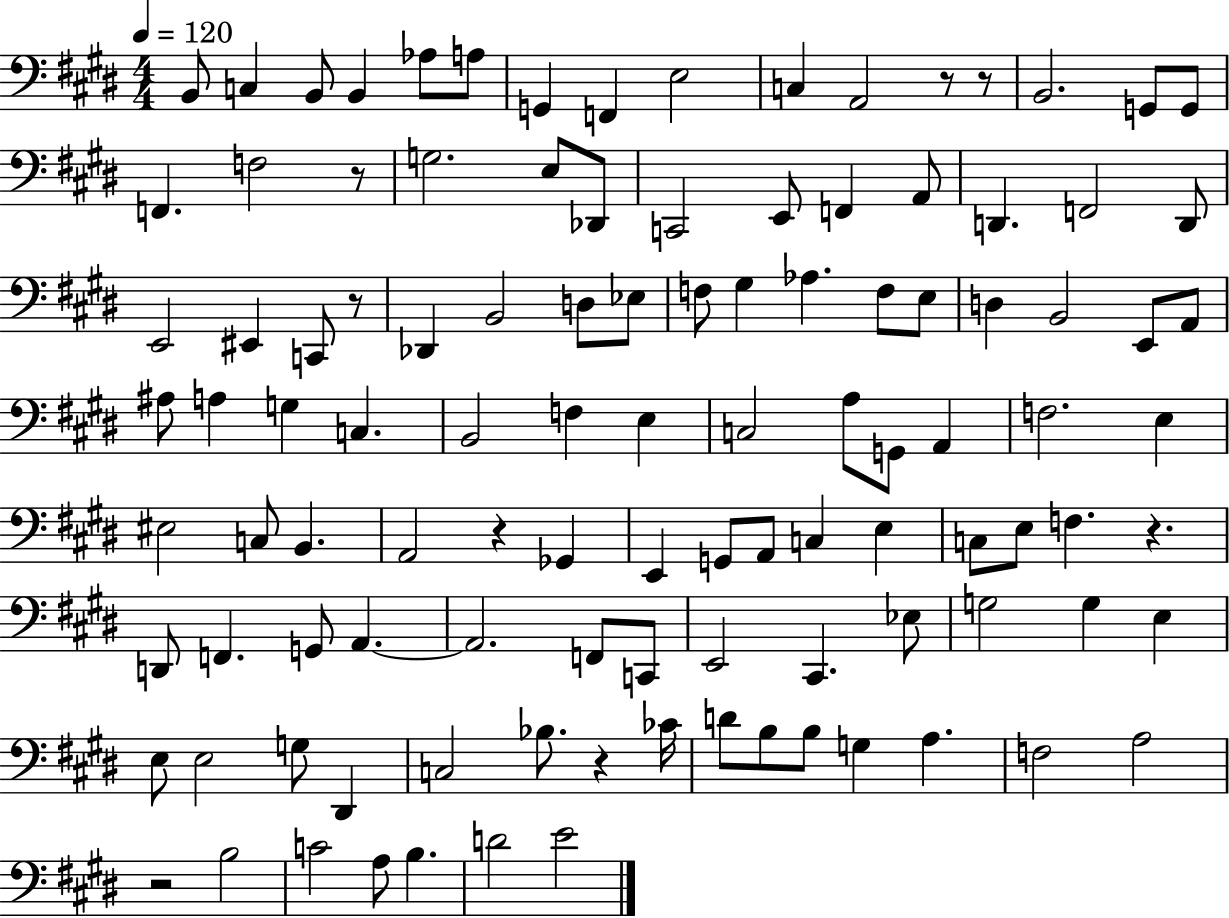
{
  \clef bass
  \numericTimeSignature
  \time 4/4
  \key e \major
  \tempo 4 = 120
  b,8 c4 b,8 b,4 aes8 a8 | g,4 f,4 e2 | c4 a,2 r8 r8 | b,2. g,8 g,8 | \break f,4. f2 r8 | g2. e8 des,8 | c,2 e,8 f,4 a,8 | d,4. f,2 d,8 | \break e,2 eis,4 c,8 r8 | des,4 b,2 d8 ees8 | f8 gis4 aes4. f8 e8 | d4 b,2 e,8 a,8 | \break ais8 a4 g4 c4. | b,2 f4 e4 | c2 a8 g,8 a,4 | f2. e4 | \break eis2 c8 b,4. | a,2 r4 ges,4 | e,4 g,8 a,8 c4 e4 | c8 e8 f4. r4. | \break d,8 f,4. g,8 a,4.~ | a,2. f,8 c,8 | e,2 cis,4. ees8 | g2 g4 e4 | \break e8 e2 g8 dis,4 | c2 bes8. r4 ces'16 | d'8 b8 b8 g4 a4. | f2 a2 | \break r2 b2 | c'2 a8 b4. | d'2 e'2 | \bar "|."
}